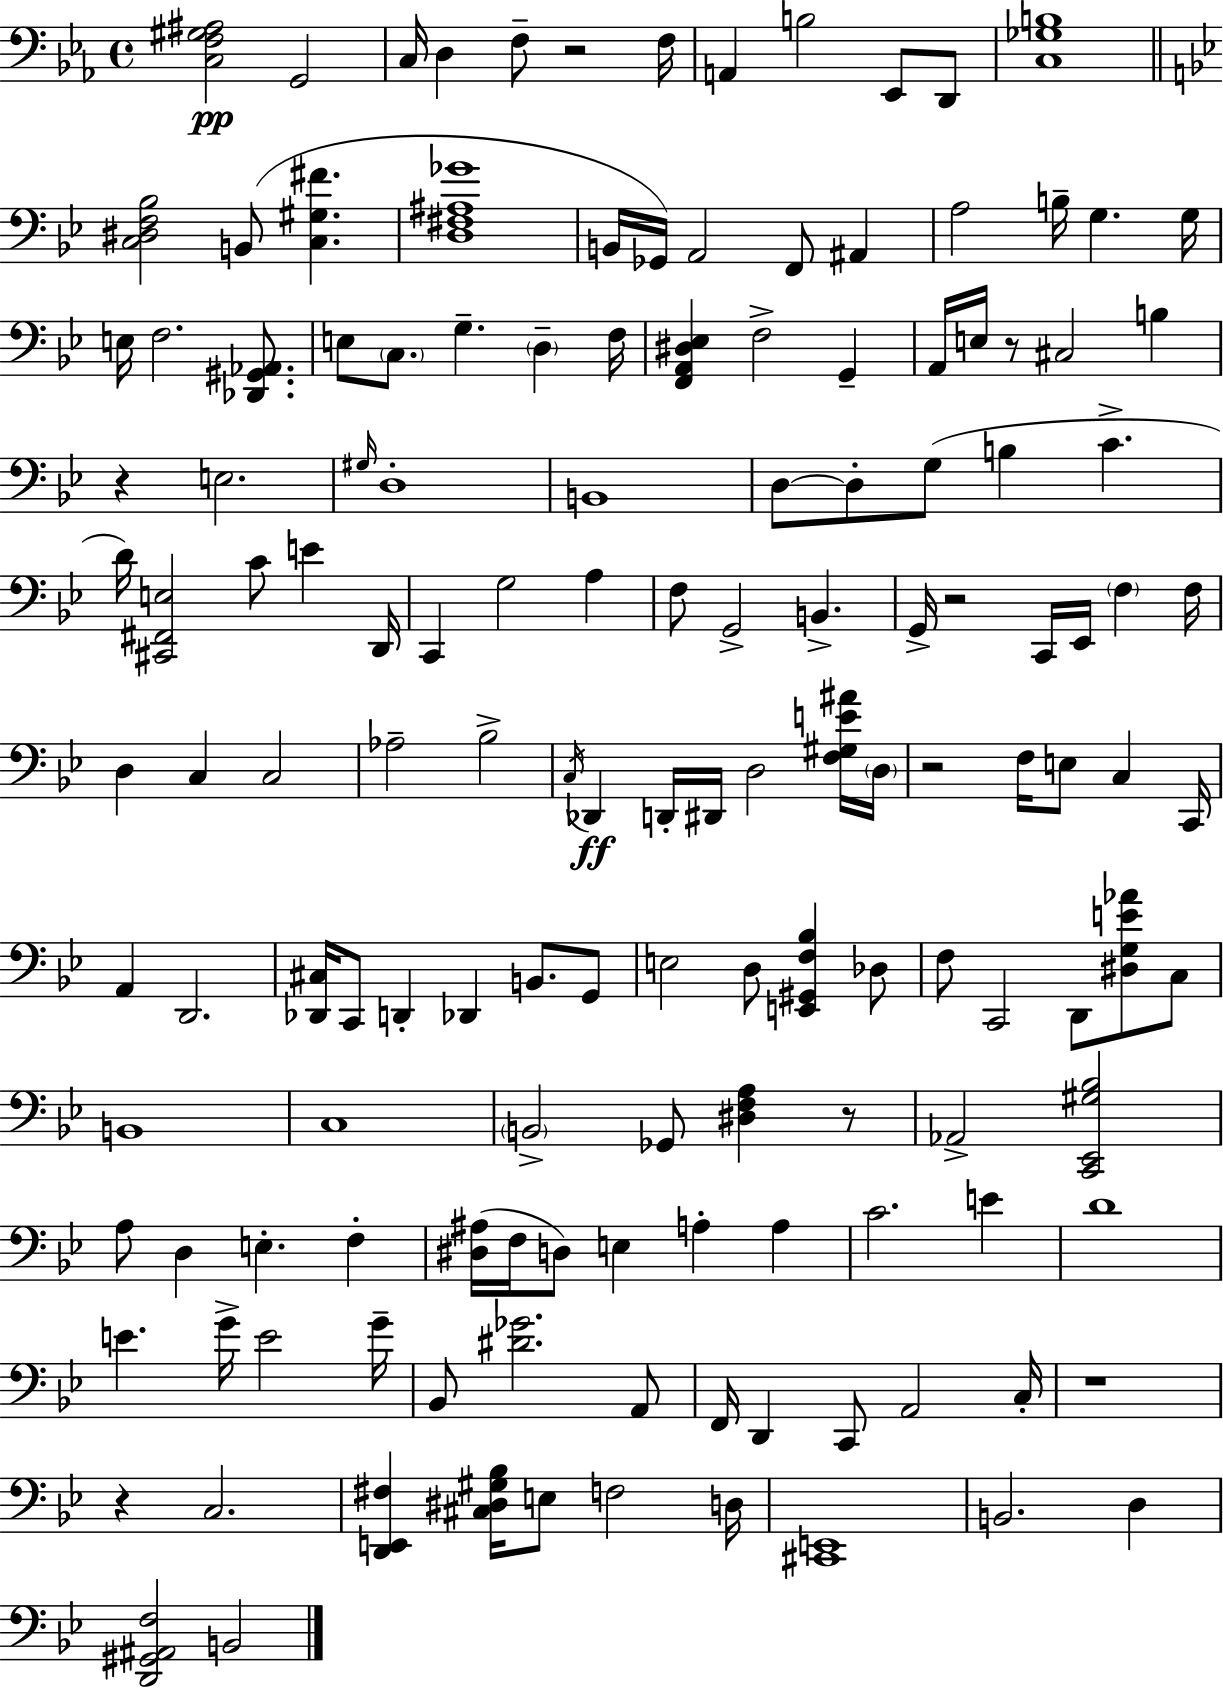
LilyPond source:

{
  \clef bass
  \time 4/4
  \defaultTimeSignature
  \key ees \major
  <c f gis ais>2\pp g,2 | c16 d4 f8-- r2 f16 | a,4 b2 ees,8 d,8 | <c ges b>1 | \break \bar "||" \break \key g \minor <c dis f bes>2 b,8( <c gis fis'>4. | <d fis ais ges'>1 | b,16 ges,16) a,2 f,8 ais,4 | a2 b16-- g4. g16 | \break e16 f2. <des, gis, aes,>8. | e8 \parenthesize c8. g4.-- \parenthesize d4-- f16 | <f, a, dis ees>4 f2-> g,4-- | a,16 e16 r8 cis2 b4 | \break r4 e2. | \grace { gis16 } d1-. | b,1 | d8~ d8-. g8( b4 c'4.-> | \break d'16) <cis, fis, e>2 c'8 e'4 d,16 | c,4 g2 a4 | f8 g,2-> b,4.-> | g,16-> r2 c,16 ees,16 \parenthesize f4 f16 | \break d4 c4 c2 | aes2-- bes2-> | \acciaccatura { c16 } des,4\ff d,16-. dis,16 d2 <f gis e' ais'>16 \parenthesize d16 | r2 f16 e8 c4 c,16 | \break a,4 d,2. | <des, cis>16 c,8 d,4-. des,4 b,8. g,8 | e2 d8 <e, gis, f bes>4 des8 | f8 c,2 d,8 <dis g e' aes'>8 c8 | \break b,1 | c1 | \parenthesize b,2-> ges,8 <dis f a>4 r8 | aes,2-> <c, ees, gis bes>2 | \break a8 d4 e4.-. f4-. | <dis ais>16( f16 d8) e4 a4-. a4 | c'2. e'4 | d'1 | \break e'4. g'16-> e'2 g'16-- | bes,8 <dis' ges'>2. a,8 | f,16 d,4 c,8 a,2 c16-. | r1 | \break r4 c2. | <d, e, fis>4 <cis dis gis bes>16 e8 f2 d16 | <cis, e,>1 | b,2. d4 | \break <d, gis, ais, f>2 b,2 | \bar "|."
}